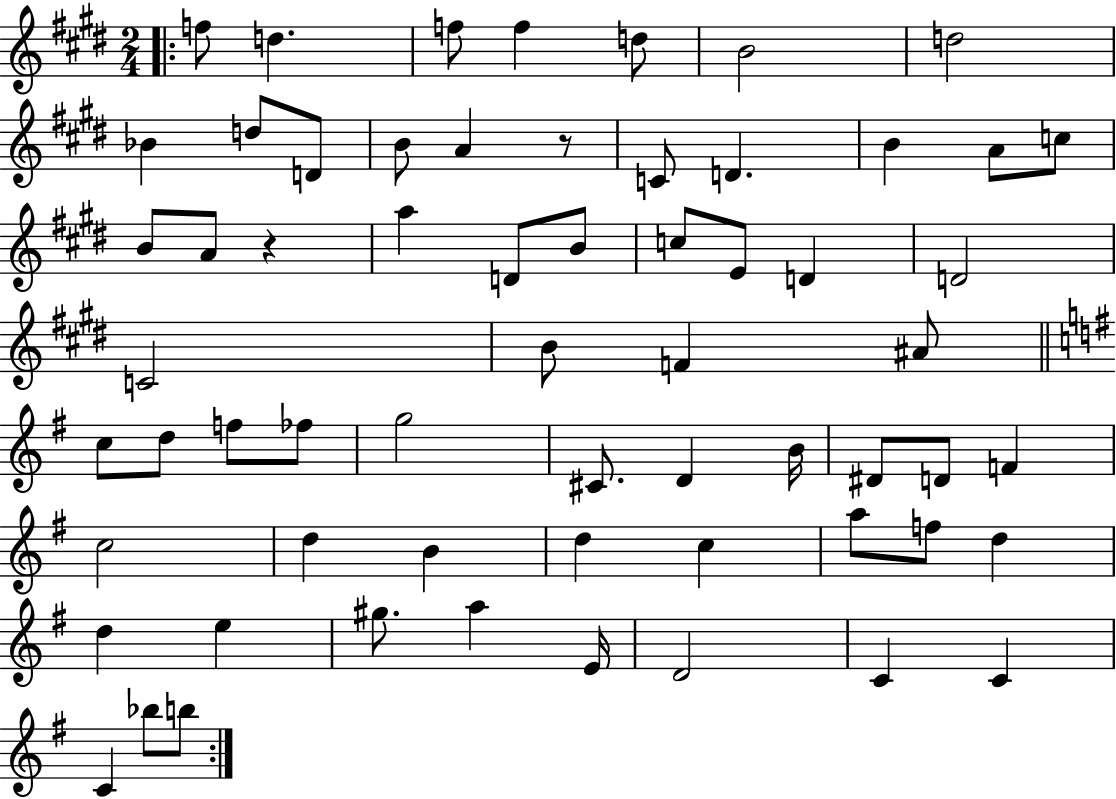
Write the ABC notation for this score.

X:1
T:
M:2/4
L:1/8
K:E
|: =f =d3 | =f =f2 =d | B4 | =d4 |
_B2 =d =D | B A2 z | =C =D3 | B2 A =c |
B A z2 | a2 =D B | =c E =D2 | =D4 |
=C4 | B =F2 ^A ||
K:G
c d =f _f | g4 | ^C3/2 D2 B/2 | ^D =D =F2 |
c4 | d2 B2 | d2 c2 | a =f d2 |
d2 e2 | ^g3/2 a2 E/2 | D4 | C2 C2 |
C2 _b =b :|